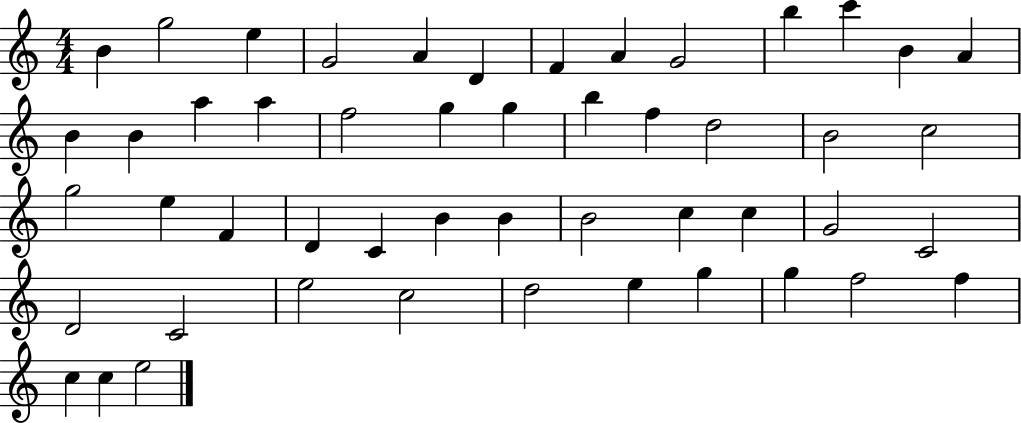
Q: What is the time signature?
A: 4/4